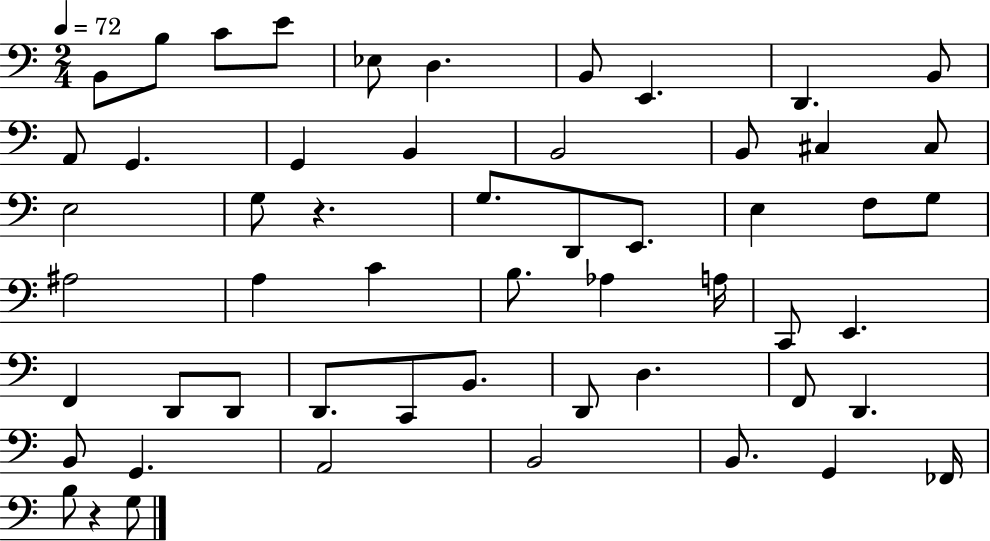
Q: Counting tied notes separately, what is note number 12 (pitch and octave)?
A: G2